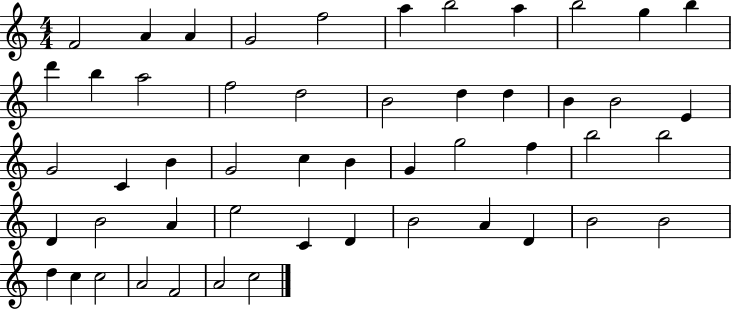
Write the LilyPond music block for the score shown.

{
  \clef treble
  \numericTimeSignature
  \time 4/4
  \key c \major
  f'2 a'4 a'4 | g'2 f''2 | a''4 b''2 a''4 | b''2 g''4 b''4 | \break d'''4 b''4 a''2 | f''2 d''2 | b'2 d''4 d''4 | b'4 b'2 e'4 | \break g'2 c'4 b'4 | g'2 c''4 b'4 | g'4 g''2 f''4 | b''2 b''2 | \break d'4 b'2 a'4 | e''2 c'4 d'4 | b'2 a'4 d'4 | b'2 b'2 | \break d''4 c''4 c''2 | a'2 f'2 | a'2 c''2 | \bar "|."
}